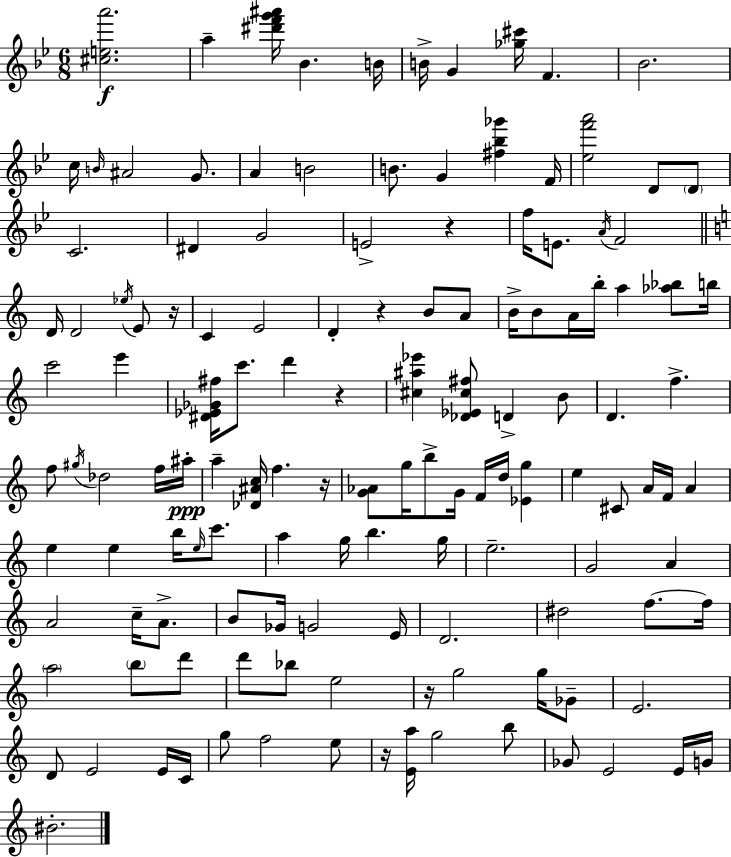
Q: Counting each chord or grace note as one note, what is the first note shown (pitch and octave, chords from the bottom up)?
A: [C#5,E5,A6]